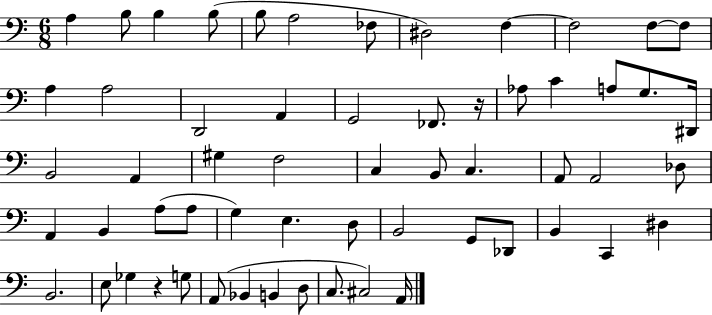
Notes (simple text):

A3/q B3/e B3/q B3/e B3/e A3/h Fb3/e D#3/h F3/q F3/h F3/e F3/e A3/q A3/h D2/h A2/q G2/h Fb2/e. R/s Ab3/e C4/q A3/e G3/e. D#2/s B2/h A2/q G#3/q F3/h C3/q B2/e C3/q. A2/e A2/h Db3/e A2/q B2/q A3/e A3/e G3/q E3/q. D3/e B2/h G2/e Db2/e B2/q C2/q D#3/q B2/h. E3/e Gb3/q R/q G3/e A2/e Bb2/q B2/q D3/e C3/e. C#3/h A2/s